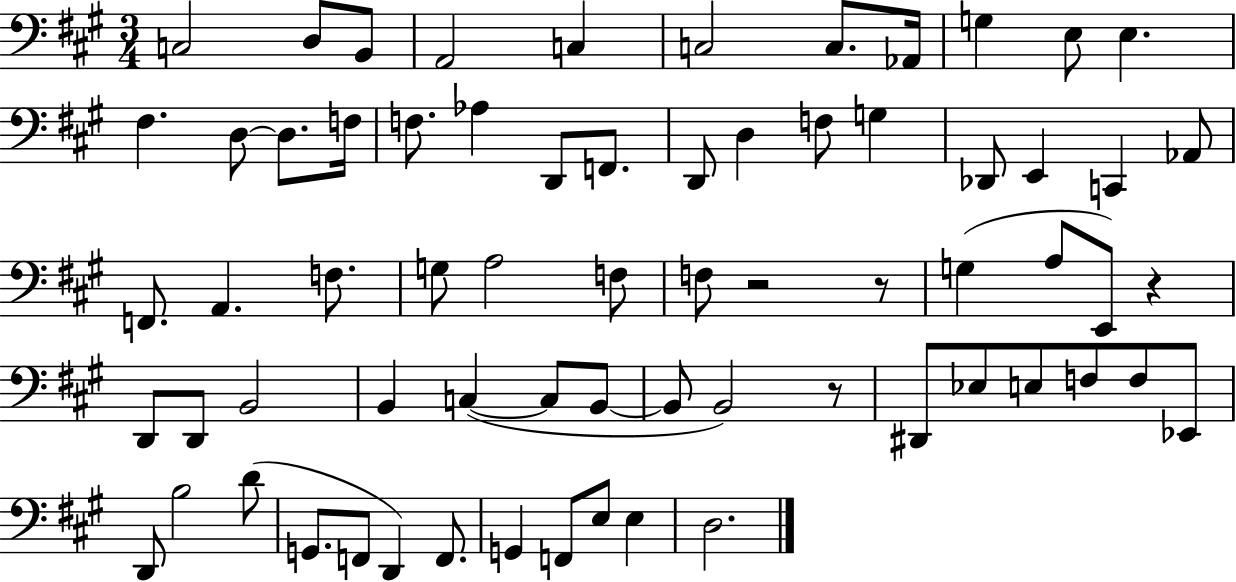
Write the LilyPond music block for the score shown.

{
  \clef bass
  \numericTimeSignature
  \time 3/4
  \key a \major
  c2 d8 b,8 | a,2 c4 | c2 c8. aes,16 | g4 e8 e4. | \break fis4. d8~ d8. f16 | f8. aes4 d,8 f,8. | d,8 d4 f8 g4 | des,8 e,4 c,4 aes,8 | \break f,8. a,4. f8. | g8 a2 f8 | f8 r2 r8 | g4( a8 e,8) r4 | \break d,8 d,8 b,2 | b,4 c4~( c8 b,8~ | b,8 b,2) r8 | dis,8 ees8 e8 f8 f8 ees,8 | \break d,8 b2 d'8( | g,8. f,8 d,4) f,8. | g,4 f,8 e8 e4 | d2. | \break \bar "|."
}